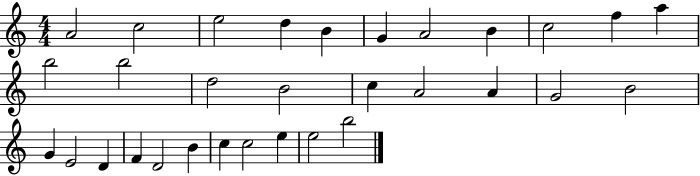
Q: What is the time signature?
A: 4/4